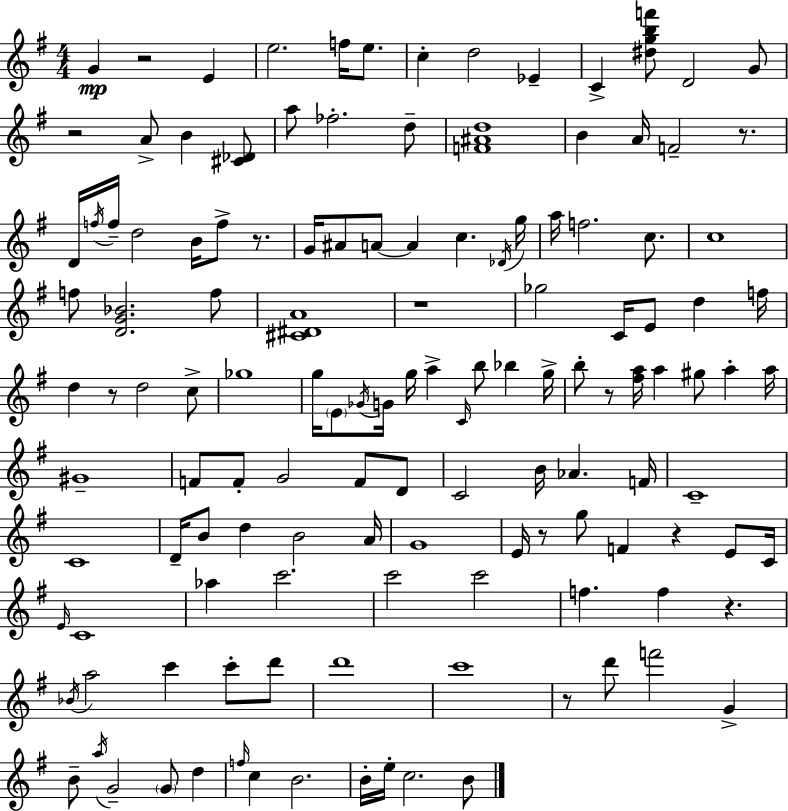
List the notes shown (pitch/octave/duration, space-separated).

G4/q R/h E4/q E5/h. F5/s E5/e. C5/q D5/h Eb4/q C4/q [D#5,G5,B5,F6]/e D4/h G4/e R/h A4/e B4/q [C#4,Db4]/e A5/e Fb5/h. D5/e [F4,A#4,D5]/w B4/q A4/s F4/h R/e. D4/s {F5/s} F5/s D5/h B4/s F5/e R/e. G4/s A#4/e A4/e A4/q C5/q. {Db4/s} G5/s A5/s F5/h. C5/e. C5/w F5/e [D4,G4,Bb4]/h. F5/e [C#4,D#4,A4]/w R/w Gb5/h C4/s E4/e D5/q F5/s D5/q R/e D5/h C5/e Gb5/w G5/s E4/e {Gb4/s} G4/s G5/s A5/q {C4/s} B5/e Bb5/q G5/s B5/e R/e [F#5,A5]/s A5/q G#5/e A5/q A5/s G#4/w F4/e F4/e G4/h F4/e D4/e C4/h B4/s Ab4/q. F4/s C4/w C4/w D4/s B4/e D5/q B4/h A4/s G4/w E4/s R/e G5/e F4/q R/q E4/e C4/s {E4/s} C4/w Ab5/q C6/h. C6/h C6/h F5/q. F5/q R/q. {Bb4/s} A5/h C6/q C6/e D6/e D6/w C6/w R/e D6/e F6/h G4/q B4/e {A5/s} G4/h G4/e D5/q {F5/s} C5/q B4/h. B4/s E5/s C5/h. B4/e